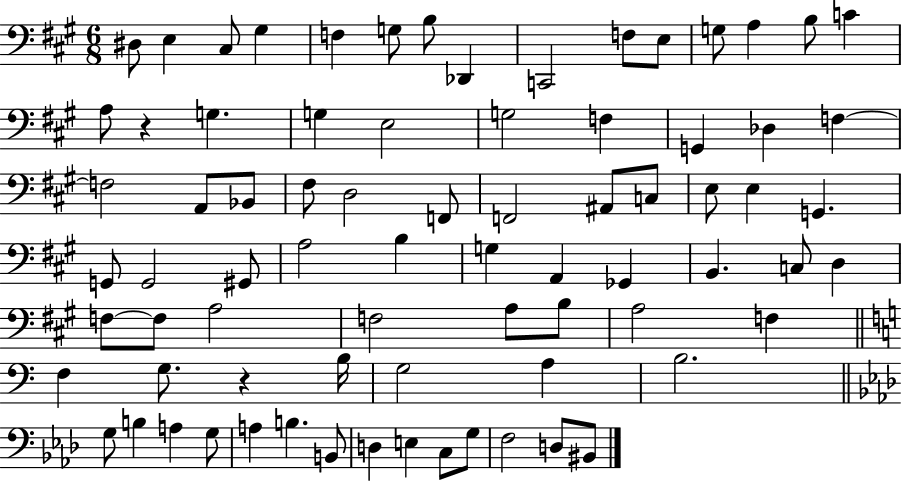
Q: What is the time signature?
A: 6/8